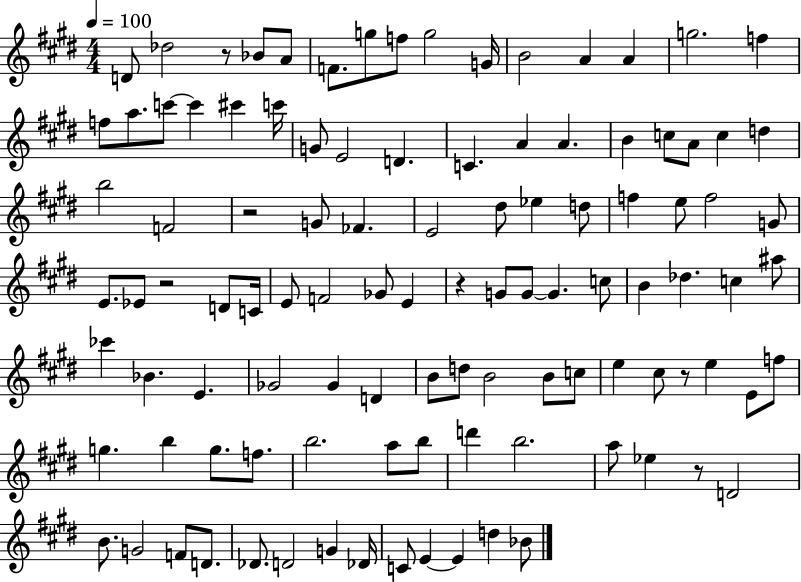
{
  \clef treble
  \numericTimeSignature
  \time 4/4
  \key e \major
  \tempo 4 = 100
  d'8 des''2 r8 bes'8 a'8 | f'8. g''8 f''8 g''2 g'16 | b'2 a'4 a'4 | g''2. f''4 | \break f''8 a''8. c'''8~ c'''4 cis'''4 c'''16 | g'8 e'2 d'4. | c'4. a'4 a'4. | b'4 c''8 a'8 c''4 d''4 | \break b''2 f'2 | r2 g'8 fes'4. | e'2 dis''8 ees''4 d''8 | f''4 e''8 f''2 g'8 | \break e'8. ees'8 r2 d'8 c'16 | e'8 f'2 ges'8 e'4 | r4 g'8 g'8~ g'4. c''8 | b'4 des''4. c''4 ais''8 | \break ces'''4 bes'4. e'4. | ges'2 ges'4 d'4 | b'8 d''8 b'2 b'8 c''8 | e''4 cis''8 r8 e''4 e'8 f''8 | \break g''4. b''4 g''8. f''8. | b''2. a''8 b''8 | d'''4 b''2. | a''8 ees''4 r8 d'2 | \break b'8. g'2 f'8 d'8. | des'8. d'2 g'4 des'16 | c'8 e'4~ e'4 d''4 bes'8 | \bar "|."
}